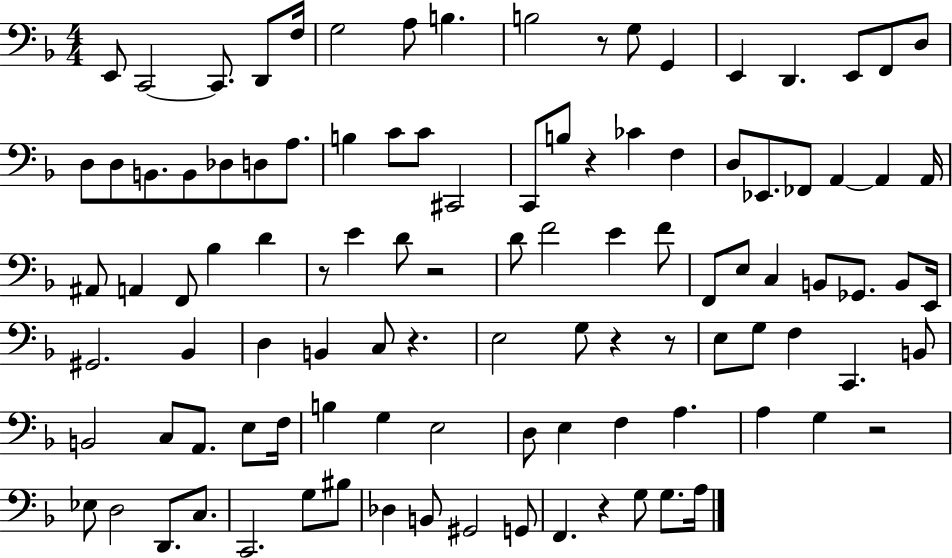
{
  \clef bass
  \numericTimeSignature
  \time 4/4
  \key f \major
  e,8 c,2~ c,8. d,8 f16 | g2 a8 b4. | b2 r8 g8 g,4 | e,4 d,4. e,8 f,8 d8 | \break d8 d8 b,8. b,8 des8 d8 a8. | b4 c'8 c'8 cis,2 | c,8 b8 r4 ces'4 f4 | d8 ees,8. fes,8 a,4~ a,4 a,16 | \break ais,8 a,4 f,8 bes4 d'4 | r8 e'4 d'8 r2 | d'8 f'2 e'4 f'8 | f,8 e8 c4 b,8 ges,8. b,8 e,16 | \break gis,2. bes,4 | d4 b,4 c8 r4. | e2 g8 r4 r8 | e8 g8 f4 c,4. b,8 | \break b,2 c8 a,8. e8 f16 | b4 g4 e2 | d8 e4 f4 a4. | a4 g4 r2 | \break ees8 d2 d,8. c8. | c,2. g8 bis8 | des4 b,8 gis,2 g,8 | f,4. r4 g8 g8. a16 | \break \bar "|."
}